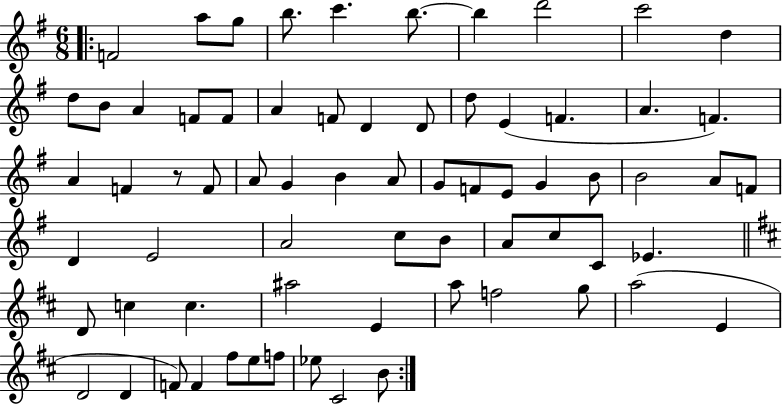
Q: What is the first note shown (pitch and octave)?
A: F4